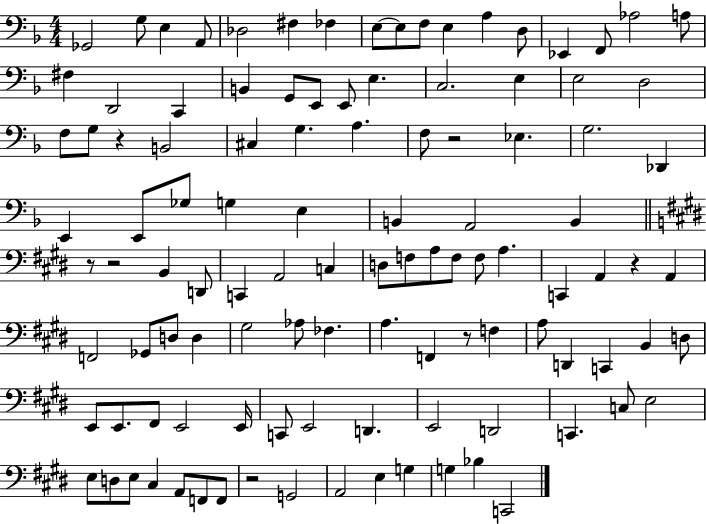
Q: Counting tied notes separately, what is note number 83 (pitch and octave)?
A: E2